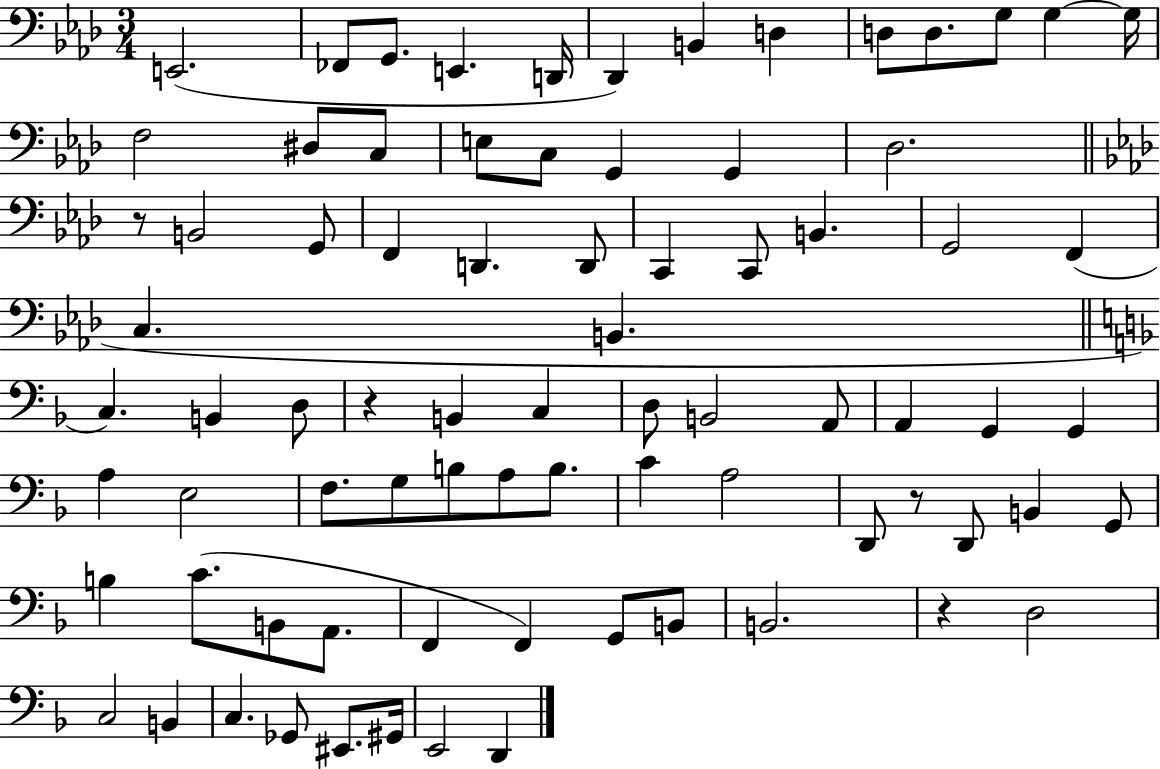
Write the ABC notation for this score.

X:1
T:
M:3/4
L:1/8
K:Ab clef=bass
(=E,,6 | _F,, G,,3/2 =E,,3 =D,,/2 | D,,2) =B,,2 =D,2 | =D, =D,3/2 G, G,2- G,/2 |
F,4 ^D, C, | =E, C, G,,2 G,,2 | D,6 ||
K:Fm clef=bass
z =B,,4 G,, | F,,2 =D,,3 =D,, | C,,2 C,, =B,,3 | G,,4 (F,,2 |
C,3 =B,,3 ||
K:F clef=bass
C,3) =B,,2 D, | z2 =B,,2 C,2 | D, =B,,4 A,, | A,,2 G,,2 G,,2 |
A,2 E,4 | F,3/2 G, =B, A, =B,3/2 | C2 A,4 | D,, z D,, =B,,2 G,, |
=B,2 (C3/2 =B,, A,,3/2 | F,,2 F,,2) G,, =B,, | =B,,6 | z2 D,4 |
C,4 =B,,2 | C,3 _G,, ^E,,3/2 ^G,,/2 | E,,4 D,,2 |]